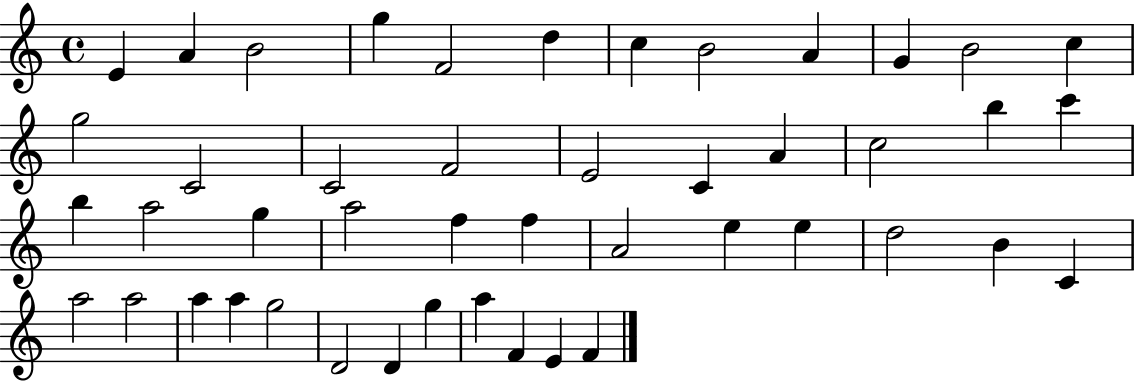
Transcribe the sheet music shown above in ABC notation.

X:1
T:
M:C
L:1/8
K:C
E2 A2 B4 | g2 F4 d2 | c2 B4 A2 | G2 B4 c2 |
g4 C4 | C4 F4 | E4 C2 A2 | c4 b2 c'2 |
b2 a4 g2 | a4 f2 f2 | A4 e2 e2 | d4 B2 C2 |
a4 a4 | a2 a2 g4 | D4 D2 g2 | a2 F2 E2 F2 |]